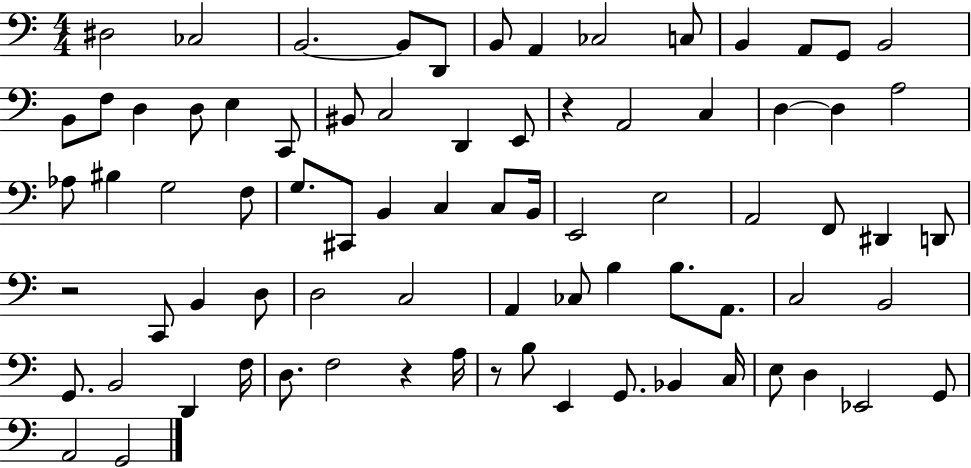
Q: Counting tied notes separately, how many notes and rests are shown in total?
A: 78